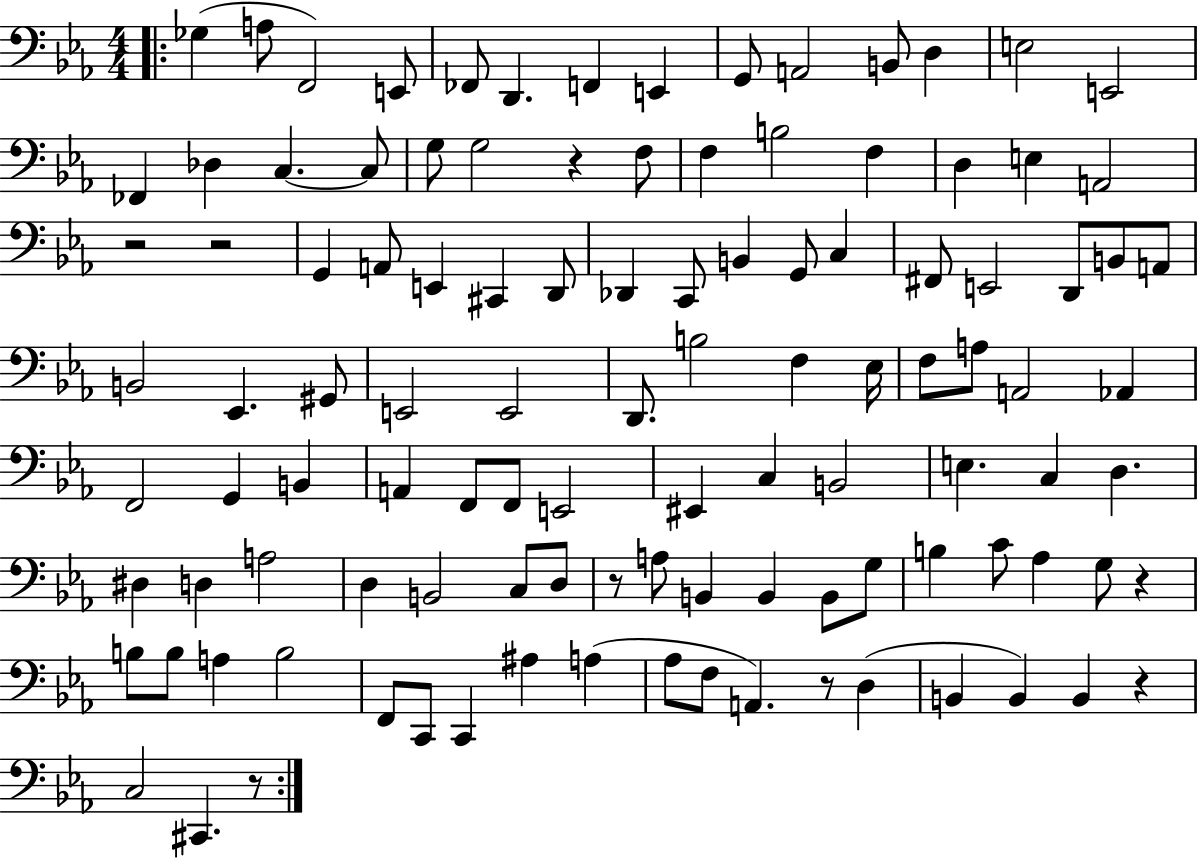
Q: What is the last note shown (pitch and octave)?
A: C#2